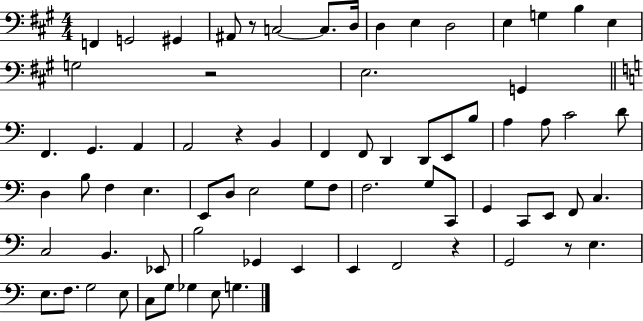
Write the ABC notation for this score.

X:1
T:
M:4/4
L:1/8
K:A clef=bass
=F,,2 =G,,4 ^G,,2 | ^A,, z =C,4- =C,3/2 D,/2 | D,2 E,2 D,4 | E,2 =G,2 B,2 E,2 |
=G,4 z4 | E,6 =G,,2 ||
K:Am clef=bass
F,,3 G,,3 A,,2 | A,,4 z2 B,,2 | F,,2 F,, D,,2 D,, E,, B, | A,2 A, C4 D |
D,2 B, F,2 E,3 | E,, D, E,4 G, F, | F,6 G, C,, | G,,2 C,, E,, F,, C,3 |
C,4 B,,3 _E,, | B,4 _G,,2 E,,2 | E,,2 F,,4 z2 | G,,4 z E,3 |
E,3/2 F,3/2 G,4 E, | C, G, _G,2 E, =G,3 |]